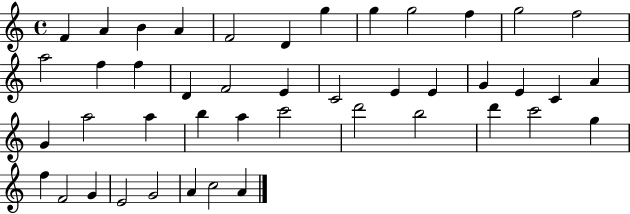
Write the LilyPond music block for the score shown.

{
  \clef treble
  \time 4/4
  \defaultTimeSignature
  \key c \major
  f'4 a'4 b'4 a'4 | f'2 d'4 g''4 | g''4 g''2 f''4 | g''2 f''2 | \break a''2 f''4 f''4 | d'4 f'2 e'4 | c'2 e'4 e'4 | g'4 e'4 c'4 a'4 | \break g'4 a''2 a''4 | b''4 a''4 c'''2 | d'''2 b''2 | d'''4 c'''2 g''4 | \break f''4 f'2 g'4 | e'2 g'2 | a'4 c''2 a'4 | \bar "|."
}